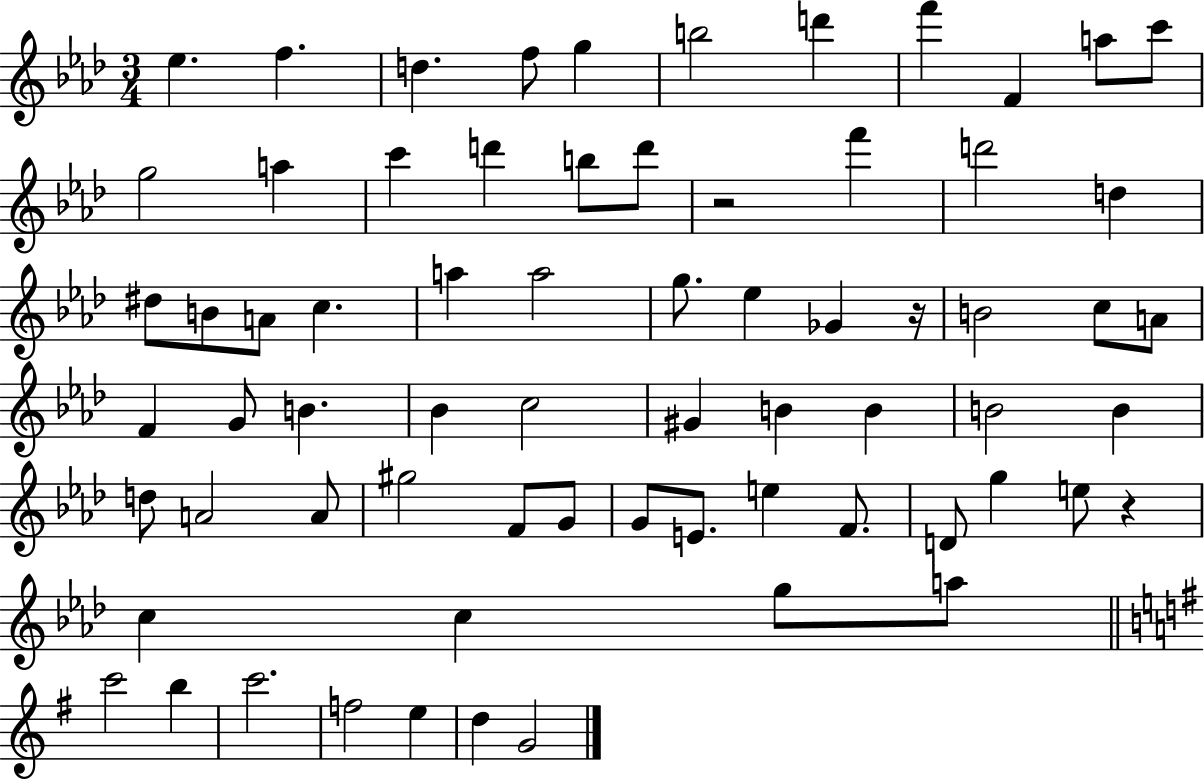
Eb5/q. F5/q. D5/q. F5/e G5/q B5/h D6/q F6/q F4/q A5/e C6/e G5/h A5/q C6/q D6/q B5/e D6/e R/h F6/q D6/h D5/q D#5/e B4/e A4/e C5/q. A5/q A5/h G5/e. Eb5/q Gb4/q R/s B4/h C5/e A4/e F4/q G4/e B4/q. Bb4/q C5/h G#4/q B4/q B4/q B4/h B4/q D5/e A4/h A4/e G#5/h F4/e G4/e G4/e E4/e. E5/q F4/e. D4/e G5/q E5/e R/q C5/q C5/q G5/e A5/e C6/h B5/q C6/h. F5/h E5/q D5/q G4/h